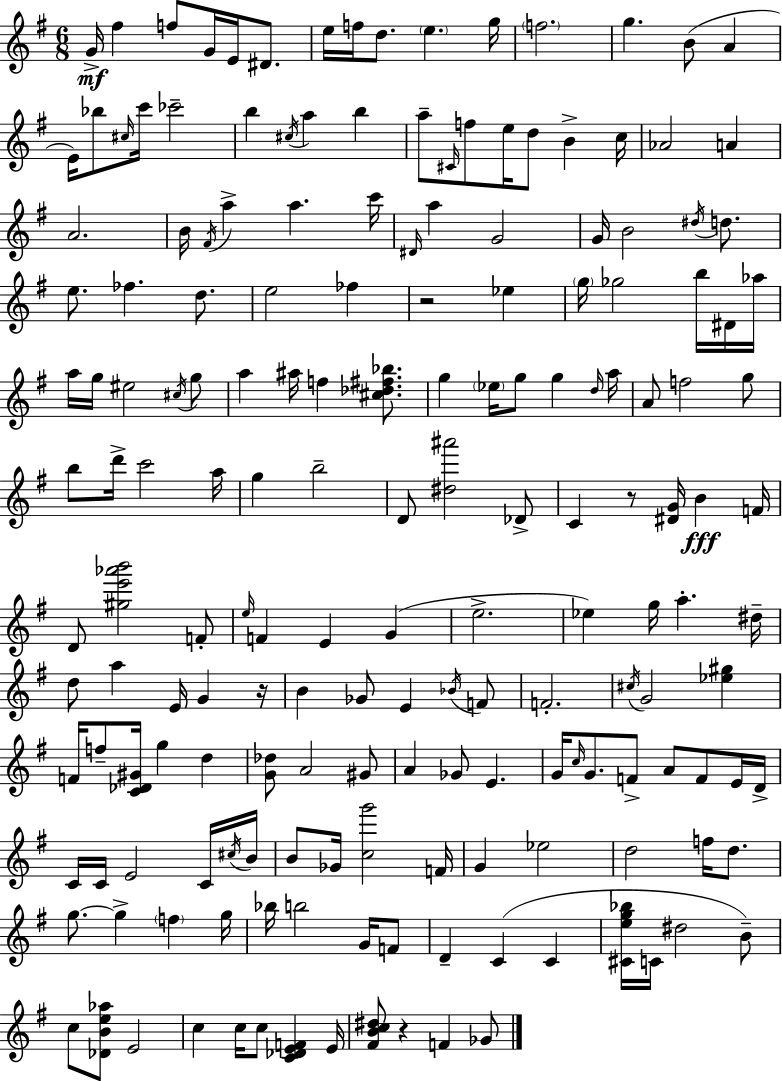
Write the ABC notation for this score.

X:1
T:
M:6/8
L:1/8
K:G
!mf!!accent!G/2 f2 =f G/2 E/2 ^D3/2 | e/2 =f/2 d3/2 e3 g/2 | =f6 | g3 (B A2 |
E/2) _b {^c/2} =c'/2 !tenuto!_c'4 | b2 {/^c/2} a2 b2 | !tenuto!a {^C/2} =f e/2 d !accent!B2 =c/2 | _A4 =A2 |
A6 | B/2 {/F/2} !accent!a2 a3 c'/2 | {^D/2} a2 G4 | G/2 B4 {/^d/2} =d3/2 |
e3/2 _f3 d3/2 | e4 _f2 | z4 _e2 | g/2 _g4 b/2 ^D/2 _a/2 |
a/2 g/2 ^e4 {/^c/2} g | a2 ^a/2 =f2 [^c_d^f_b]3/2 | g2 _e/2 g g2 {d/2} a/2 | A =f4 g |
b !accent!d'/2 c'4 a/2 | g2 !tenuto!b4 | D [^d^a']4 !accent!_D | C2 z [^DG]/2 !fff!B2 =F/2 |
D [^ge'_a'b']4 .=F | {e/2} =F2 E2 (G2 | !accent!e6 | _e2) g/2 .a3 !tenuto!^d/2 |
d a2 E/2 G2 z/2 | B2 _G E2 {/_B/2} =F | .=F6 | {/^c/2} G4 [_e^g]2 |
=F/2 !tenuto!=f [C_D^G]/2 =g2 =d2 | [G_d] A4 ^G | A2 _G E3 | G/2 {c/2} G3/2 !accent!=F A =F E/2 !accent!D/2 |
C/2 C/2 E4 C/2 {/^c/2} B/2 | B _G/2 [c=g']4 =F/2 | G2 _e4 | d4 =f/2 d3/2 |
g3/2- !accent!g2 =f2 g/2 | _b/2 =b4 G/2 =F | !tenuto!D2 (C2 C2 | [^Ceg_b]/2 =C/2 ^d4 !tenuto!=B) |
c [_DBe_a] E4 | c2 c/2 c [C_DE=F]2 E/2 | [FBc^d] z2 =F2 _G |]